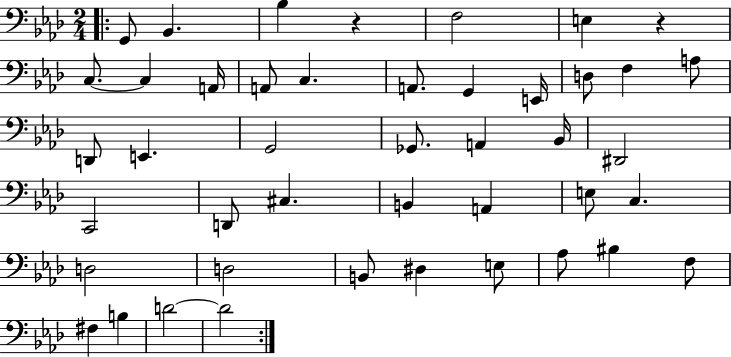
G2/e Bb2/q. Bb3/q R/q F3/h E3/q R/q C3/e. C3/q A2/s A2/e C3/q. A2/e. G2/q E2/s D3/e F3/q A3/e D2/e E2/q. G2/h Gb2/e. A2/q Bb2/s D#2/h C2/h D2/e C#3/q. B2/q A2/q E3/e C3/q. D3/h D3/h B2/e D#3/q E3/e Ab3/e B#3/q F3/e F#3/q B3/q D4/h D4/h